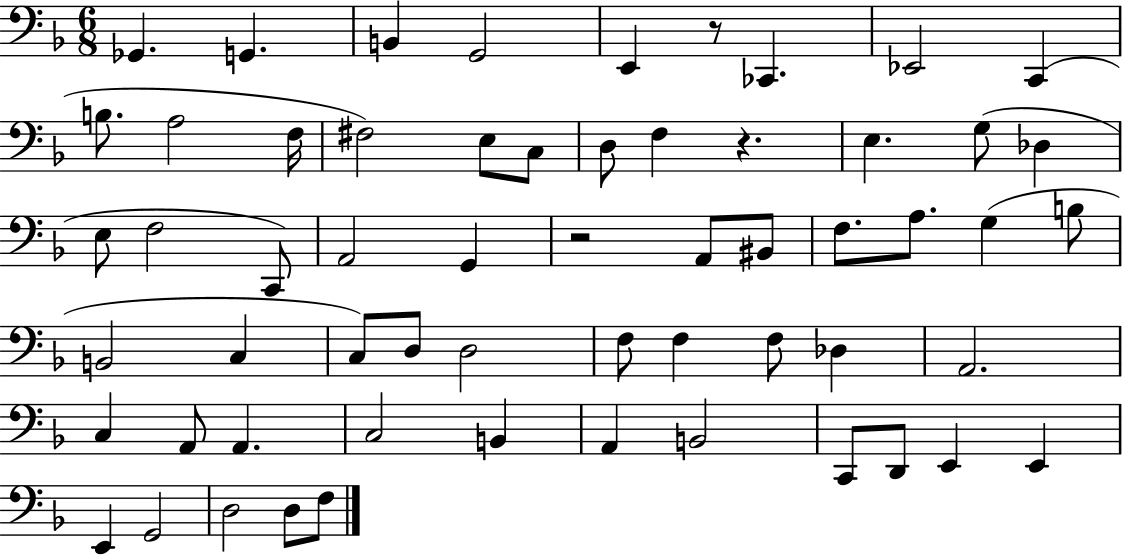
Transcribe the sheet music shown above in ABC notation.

X:1
T:
M:6/8
L:1/8
K:F clef=bass
_G,,3 =G,,3 | =B,,2 G,,4 | E,,2 z _C,,3 | _E,,4 (C,,2 |
=B,3/2 A,4 F,/2 | ^F,4) E, C, | D, F,2 z3 | E,3 (G, _D,2 |
E, F,4 C,,) | A,,4 G,,2 | z4 A,, ^B,, | F,3/2 A,3/2 (G,2 =B, |
=B,,4 C,2 | C,) D, D,4 | F, F,2 F, _D,2 | A,,6 |
C,2 A,, A,,3 | C,4 =B,,2 | A,,2 =B,,4 | C,, D,, E,,2 E,,2 |
E,,2 G,,4 | D,4 D, F, |]